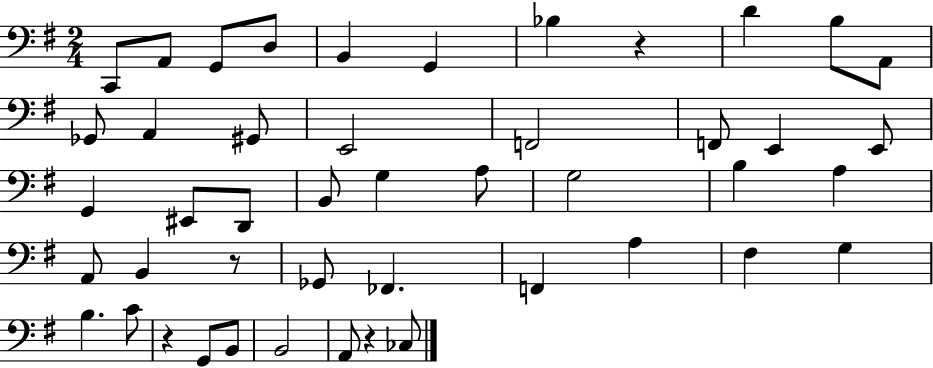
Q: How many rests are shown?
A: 4